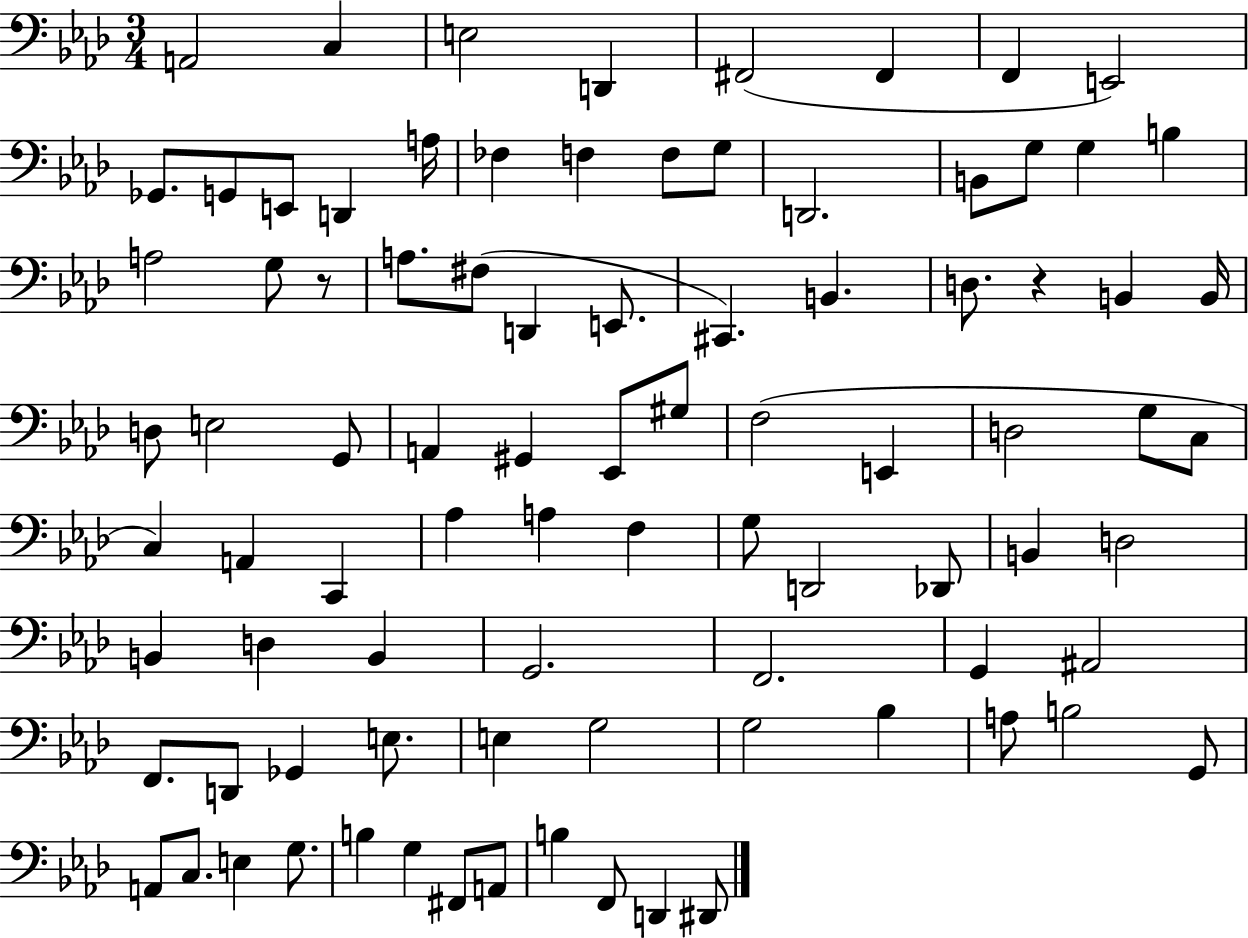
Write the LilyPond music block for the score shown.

{
  \clef bass
  \numericTimeSignature
  \time 3/4
  \key aes \major
  a,2 c4 | e2 d,4 | fis,2( fis,4 | f,4 e,2) | \break ges,8. g,8 e,8 d,4 a16 | fes4 f4 f8 g8 | d,2. | b,8 g8 g4 b4 | \break a2 g8 r8 | a8. fis8( d,4 e,8. | cis,4.) b,4. | d8. r4 b,4 b,16 | \break d8 e2 g,8 | a,4 gis,4 ees,8 gis8 | f2( e,4 | d2 g8 c8 | \break c4) a,4 c,4 | aes4 a4 f4 | g8 d,2 des,8 | b,4 d2 | \break b,4 d4 b,4 | g,2. | f,2. | g,4 ais,2 | \break f,8. d,8 ges,4 e8. | e4 g2 | g2 bes4 | a8 b2 g,8 | \break a,8 c8. e4 g8. | b4 g4 fis,8 a,8 | b4 f,8 d,4 dis,8 | \bar "|."
}